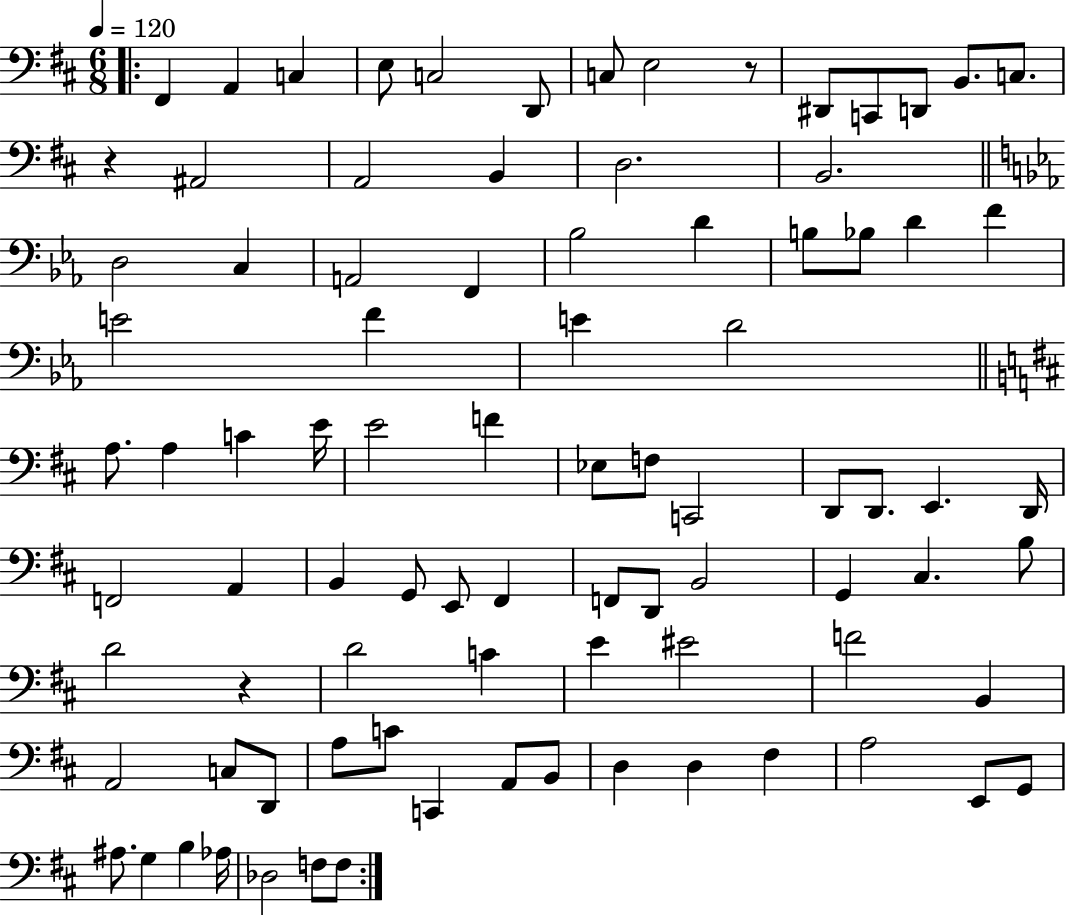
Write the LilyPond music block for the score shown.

{
  \clef bass
  \numericTimeSignature
  \time 6/8
  \key d \major
  \tempo 4 = 120
  \repeat volta 2 { \bar ".|:" fis,4 a,4 c4 | e8 c2 d,8 | c8 e2 r8 | dis,8 c,8 d,8 b,8. c8. | \break r4 ais,2 | a,2 b,4 | d2. | b,2. | \break \bar "||" \break \key ees \major d2 c4 | a,2 f,4 | bes2 d'4 | b8 bes8 d'4 f'4 | \break e'2 f'4 | e'4 d'2 | \bar "||" \break \key b \minor a8. a4 c'4 e'16 | e'2 f'4 | ees8 f8 c,2 | d,8 d,8. e,4. d,16 | \break f,2 a,4 | b,4 g,8 e,8 fis,4 | f,8 d,8 b,2 | g,4 cis4. b8 | \break d'2 r4 | d'2 c'4 | e'4 eis'2 | f'2 b,4 | \break a,2 c8 d,8 | a8 c'8 c,4 a,8 b,8 | d4 d4 fis4 | a2 e,8 g,8 | \break ais8. g4 b4 aes16 | des2 f8 f8 | }
}